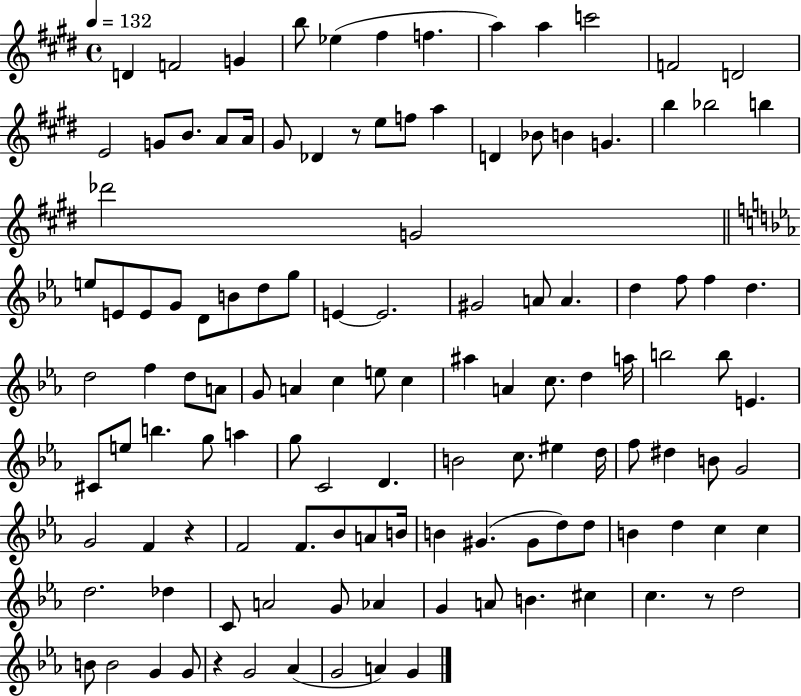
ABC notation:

X:1
T:
M:C
L:1/8
Q:1/4=132
K:E
=D2 =F4 =G2 | b (_e2 f2 =f3 | a2) a2 =c'4 | =F4 =D4 |
E4 =G B3/2 A A/2 | G _D2 z e =f a2 | =D2 _B =B2 =G3 | b2 _b4 =b2 |
_d'4 =G4 ||
K:Cm
=e =E =E G D =B d g | =E2- =E6 | ^G4 =A =A3 | d2 f f2 d3 |
d4 f2 d =A | G =A2 c2 =e c2 | ^a2 =A2 c3/2 d2 =a/2 | =b4 =b =E3 |
^C =e =b3 g =a2 | g C4 D3 | =B4 c3/2 ^e2 d/2 | f ^d2 =B G4 |
G4 F2 z2 | F4 F3/2 B =A =B/2 | =B2 (^G3 ^G d) d | =B2 d2 c2 c2 |
d6 _d2 | C =A4 G _A2 | G2 =A =B3 ^c2 | c3 z d4 |
=B =B4 G2 G | z2 G4 (A2 | G4 =A2) G2 |]